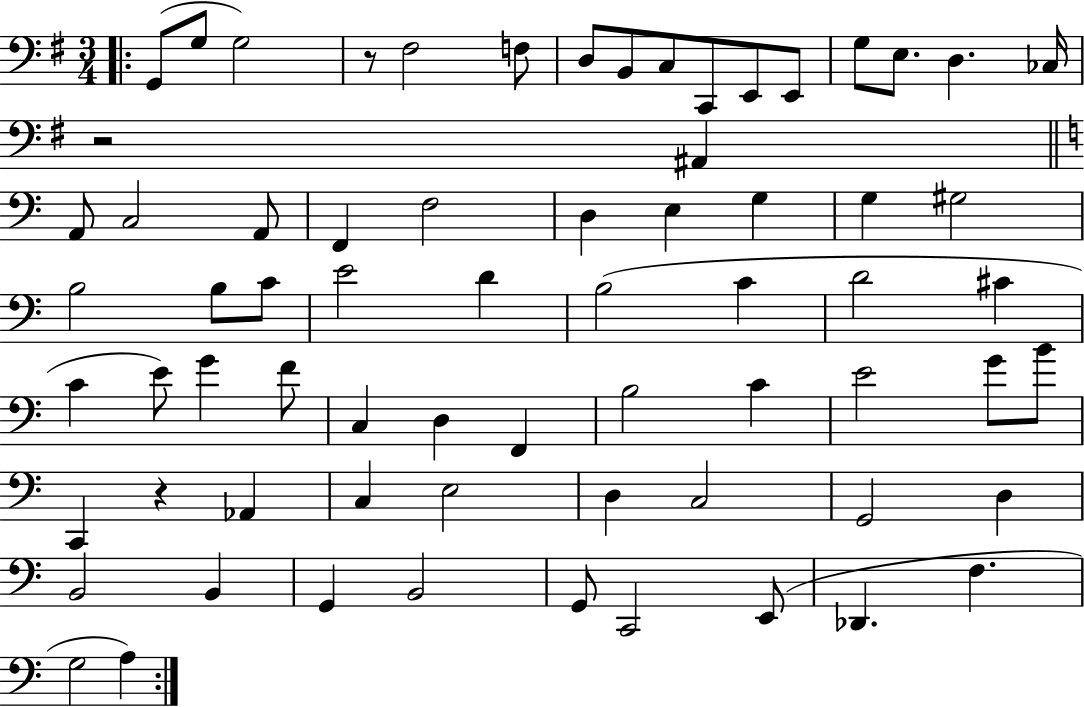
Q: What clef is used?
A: bass